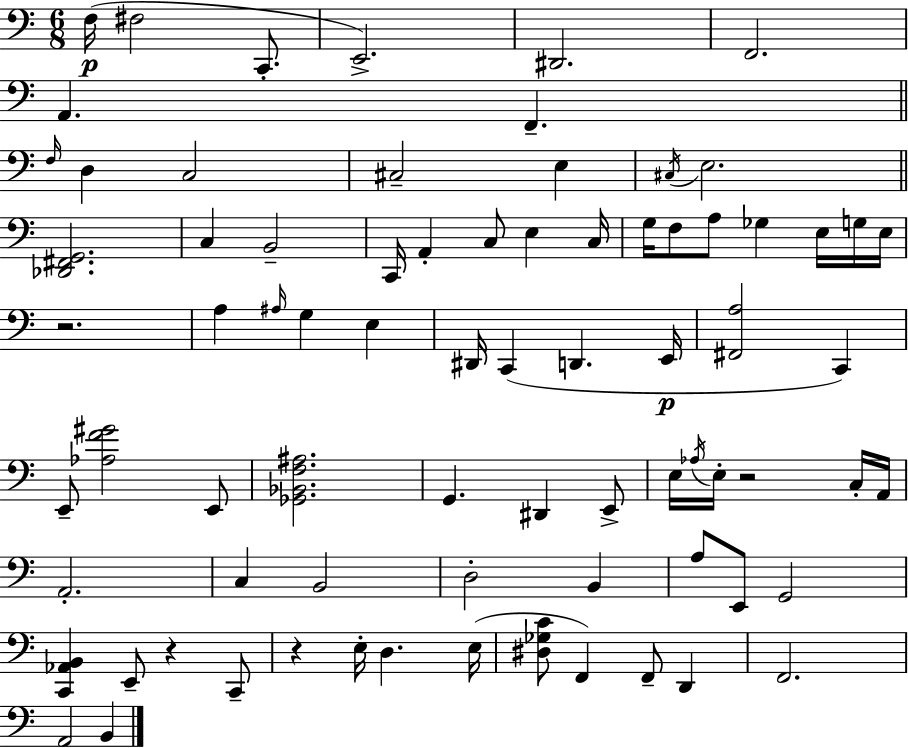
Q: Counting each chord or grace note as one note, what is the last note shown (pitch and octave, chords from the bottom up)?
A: B2